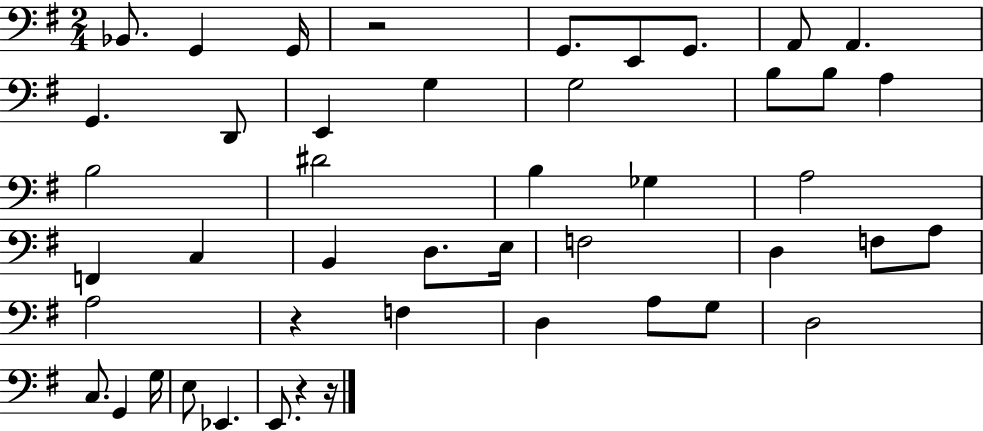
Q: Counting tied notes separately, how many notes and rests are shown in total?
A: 46